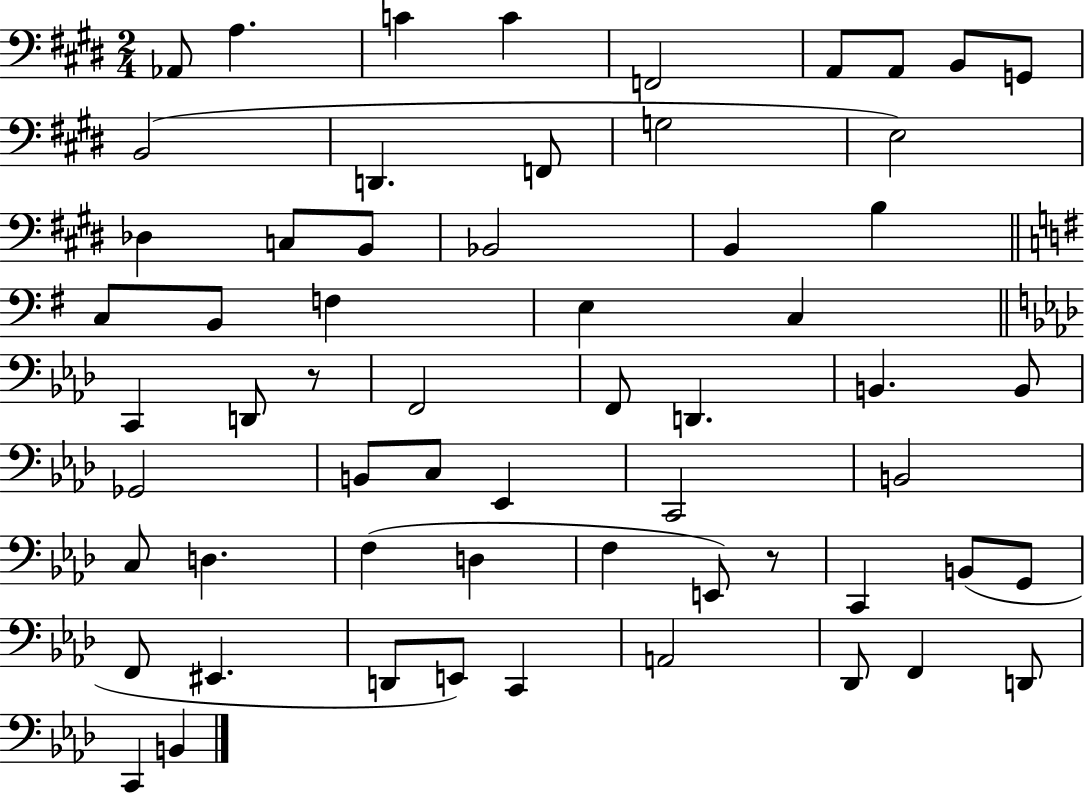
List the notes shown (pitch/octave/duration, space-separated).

Ab2/e A3/q. C4/q C4/q F2/h A2/e A2/e B2/e G2/e B2/h D2/q. F2/e G3/h E3/h Db3/q C3/e B2/e Bb2/h B2/q B3/q C3/e B2/e F3/q E3/q C3/q C2/q D2/e R/e F2/h F2/e D2/q. B2/q. B2/e Gb2/h B2/e C3/e Eb2/q C2/h B2/h C3/e D3/q. F3/q D3/q F3/q E2/e R/e C2/q B2/e G2/e F2/e E#2/q. D2/e E2/e C2/q A2/h Db2/e F2/q D2/e C2/q B2/q